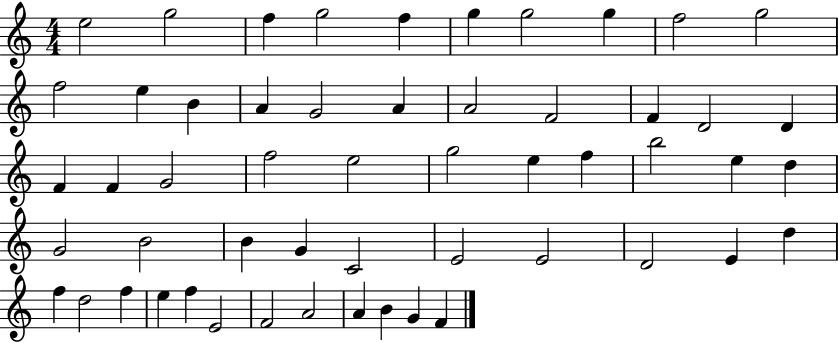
{
  \clef treble
  \numericTimeSignature
  \time 4/4
  \key c \major
  e''2 g''2 | f''4 g''2 f''4 | g''4 g''2 g''4 | f''2 g''2 | \break f''2 e''4 b'4 | a'4 g'2 a'4 | a'2 f'2 | f'4 d'2 d'4 | \break f'4 f'4 g'2 | f''2 e''2 | g''2 e''4 f''4 | b''2 e''4 d''4 | \break g'2 b'2 | b'4 g'4 c'2 | e'2 e'2 | d'2 e'4 d''4 | \break f''4 d''2 f''4 | e''4 f''4 e'2 | f'2 a'2 | a'4 b'4 g'4 f'4 | \break \bar "|."
}